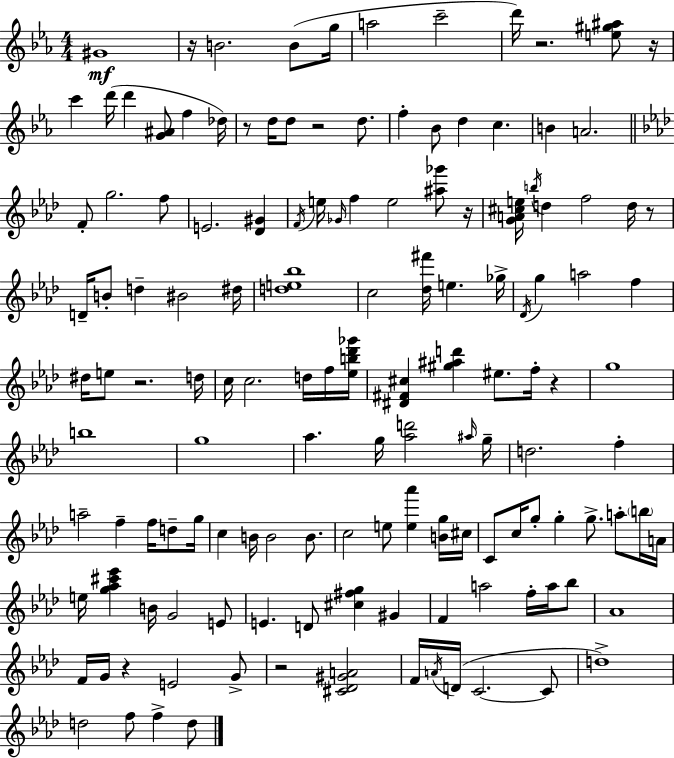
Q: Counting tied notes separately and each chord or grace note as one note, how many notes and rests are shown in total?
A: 138